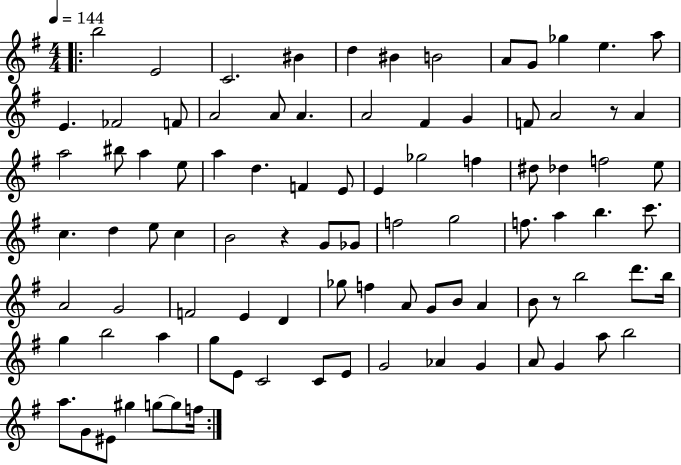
{
  \clef treble
  \numericTimeSignature
  \time 4/4
  \key g \major
  \tempo 4 = 144
  \repeat volta 2 { \bar ".|:" b''2 e'2 | c'2. bis'4 | d''4 bis'4 b'2 | a'8 g'8 ges''4 e''4. a''8 | \break e'4. fes'2 f'8 | a'2 a'8 a'4. | a'2 fis'4 g'4 | f'8 a'2 r8 a'4 | \break a''2 bis''8 a''4 e''8 | a''4 d''4. f'4 e'8 | e'4 ges''2 f''4 | dis''8 des''4 f''2 e''8 | \break c''4. d''4 e''8 c''4 | b'2 r4 g'8 ges'8 | f''2 g''2 | f''8. a''4 b''4. c'''8. | \break a'2 g'2 | f'2 e'4 d'4 | ges''8 f''4 a'8 g'8 b'8 a'4 | b'8 r8 b''2 d'''8. b''16 | \break g''4 b''2 a''4 | g''8 e'8 c'2 c'8 e'8 | g'2 aes'4 g'4 | a'8 g'4 a''8 b''2 | \break a''8. g'8 eis'8 gis''4 g''8~ g''8 f''16 | }
}